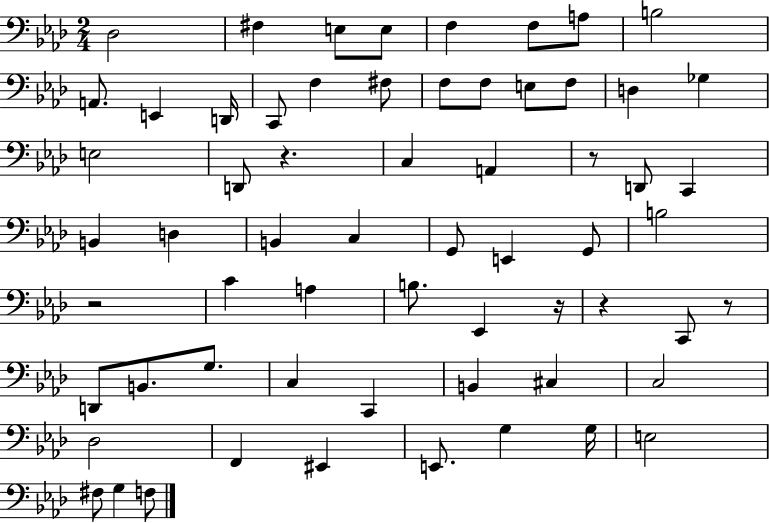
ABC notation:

X:1
T:
M:2/4
L:1/8
K:Ab clef=bass
D,4 | ^F,2 =E, =E, | F,2 F, =A, | =B,4 |
=A,,3/2 =E,,2 =D,,/2 | C,, F,2 ^F, | F, F, =E, F, | =D,2 _G,2 |
=E,4 | =D,, z3 | C,2 =A,,2 | z =D,, C,,2 |
=B,,2 =D,2 | =B,,2 C,2 | G,, =E,,2 G,, | =B,4 |
z4 | C2 =A,2 | =B,3/2 E,,2 z/2 | z2 C,, z |
=D,, =B,,3/2 G,3/2 | C,2 C,,2 | =B,,2 ^C,2 | C,4 |
D,4 | F,,2 ^E,,2 | =E,,3/2 G,2 G,/2 | =E,4 |
^F, G,2 =F, |]